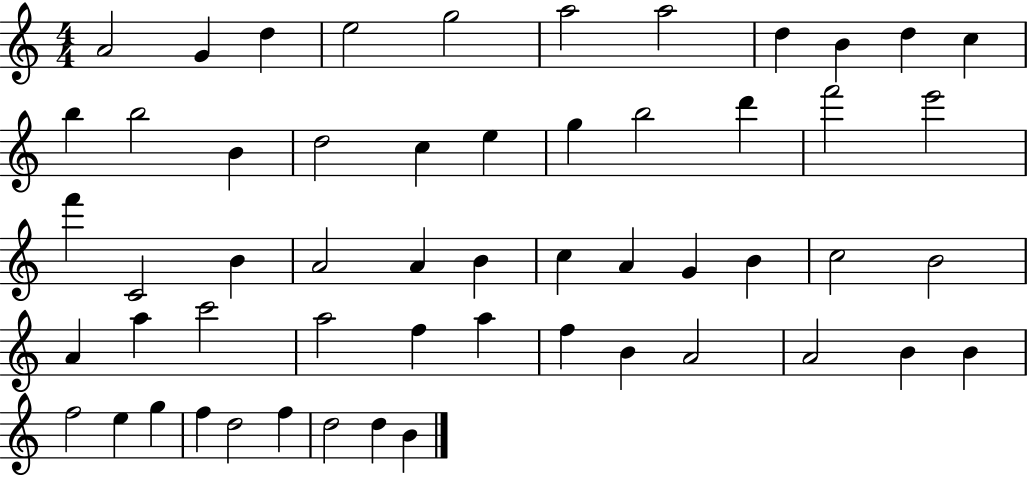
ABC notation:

X:1
T:
M:4/4
L:1/8
K:C
A4 G2 d2 | e4 g4 | a4 a4 | d2 B2 d2 c2 |
b2 b4 B2 | d4 c2 e2 | g2 b4 d'2 | f'4 e'4 |
f'2 C4 B2 | A4 A2 B2 | c2 A2 G2 B2 | c4 B4 |
A2 a2 c'4 | a4 f2 a2 | f2 B2 A4 | A4 B2 B2 |
f4 e2 g2 | f2 d4 f2 | d4 d2 B2 |]